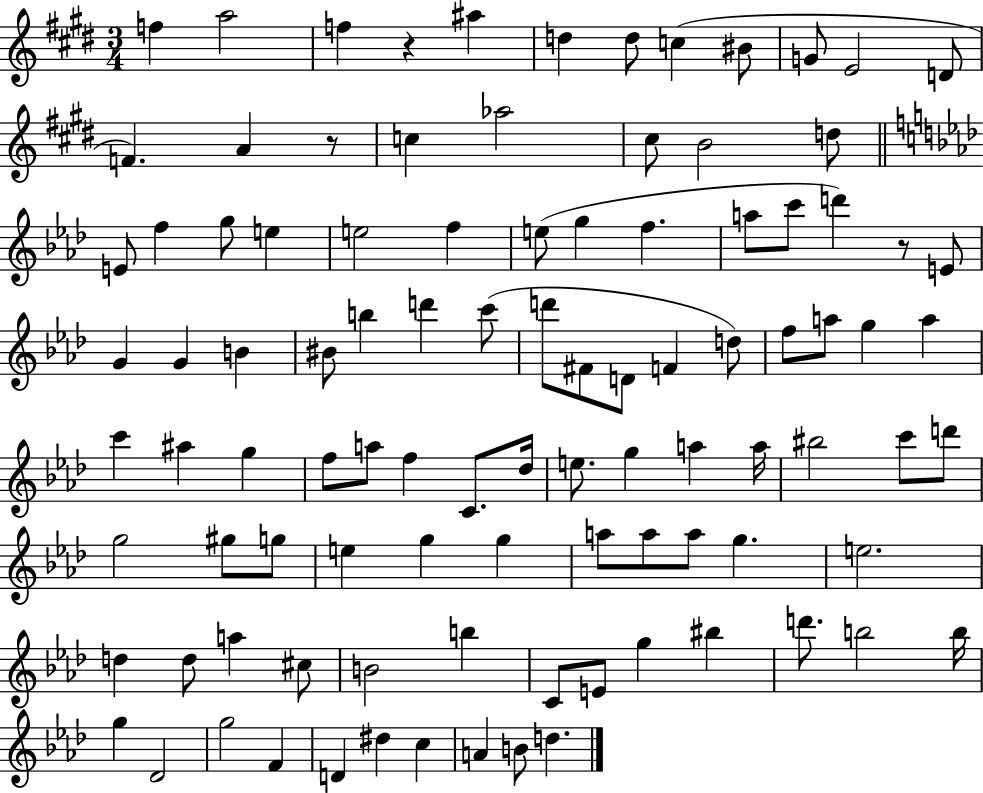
{
  \clef treble
  \numericTimeSignature
  \time 3/4
  \key e \major
  f''4 a''2 | f''4 r4 ais''4 | d''4 d''8 c''4( bis'8 | g'8 e'2 d'8 | \break f'4.) a'4 r8 | c''4 aes''2 | cis''8 b'2 d''8 | \bar "||" \break \key aes \major e'8 f''4 g''8 e''4 | e''2 f''4 | e''8( g''4 f''4. | a''8 c'''8 d'''4) r8 e'8 | \break g'4 g'4 b'4 | bis'8 b''4 d'''4 c'''8( | d'''8 fis'8 d'8 f'4 d''8) | f''8 a''8 g''4 a''4 | \break c'''4 ais''4 g''4 | f''8 a''8 f''4 c'8. des''16 | e''8. g''4 a''4 a''16 | bis''2 c'''8 d'''8 | \break g''2 gis''8 g''8 | e''4 g''4 g''4 | a''8 a''8 a''8 g''4. | e''2. | \break d''4 d''8 a''4 cis''8 | b'2 b''4 | c'8 e'8 g''4 bis''4 | d'''8. b''2 b''16 | \break g''4 des'2 | g''2 f'4 | d'4 dis''4 c''4 | a'4 b'8 d''4. | \break \bar "|."
}